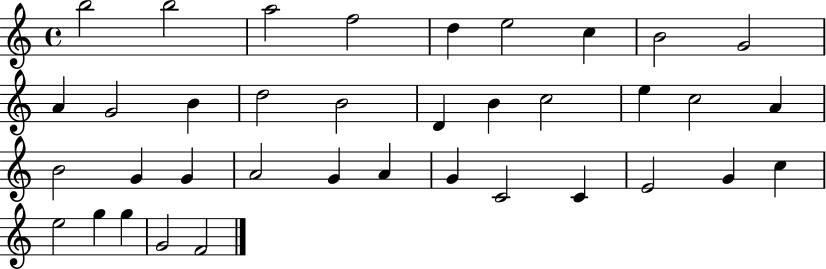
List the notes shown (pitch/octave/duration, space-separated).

B5/h B5/h A5/h F5/h D5/q E5/h C5/q B4/h G4/h A4/q G4/h B4/q D5/h B4/h D4/q B4/q C5/h E5/q C5/h A4/q B4/h G4/q G4/q A4/h G4/q A4/q G4/q C4/h C4/q E4/h G4/q C5/q E5/h G5/q G5/q G4/h F4/h